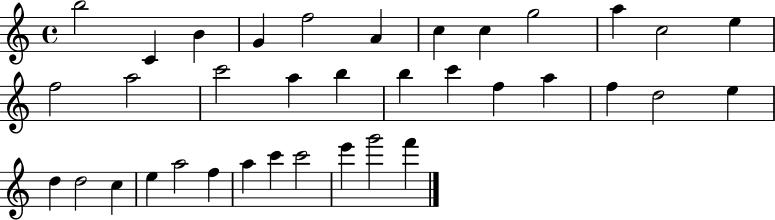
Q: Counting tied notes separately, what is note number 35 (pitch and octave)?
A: G6